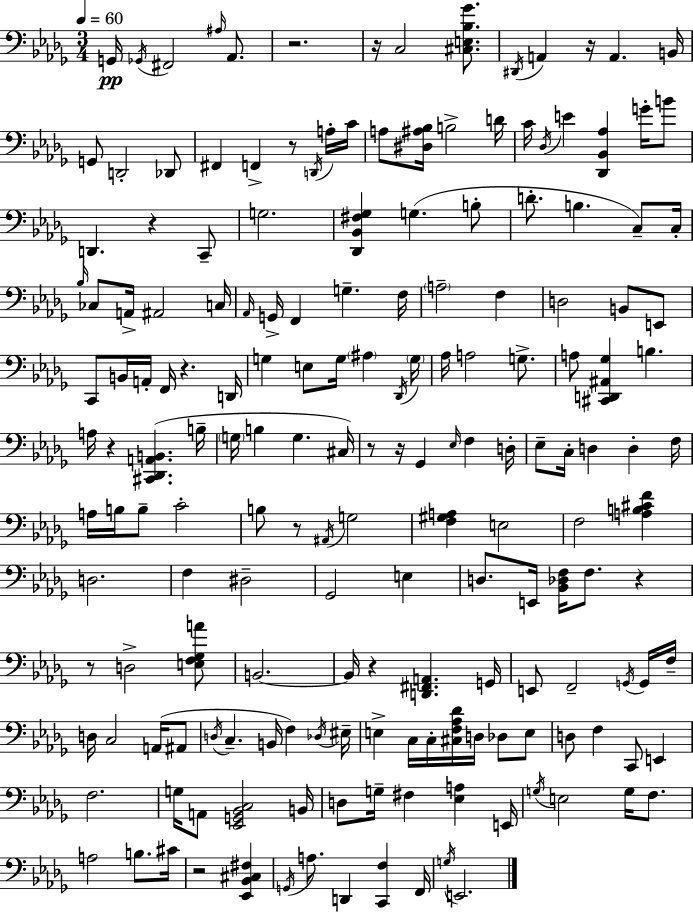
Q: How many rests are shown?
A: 14